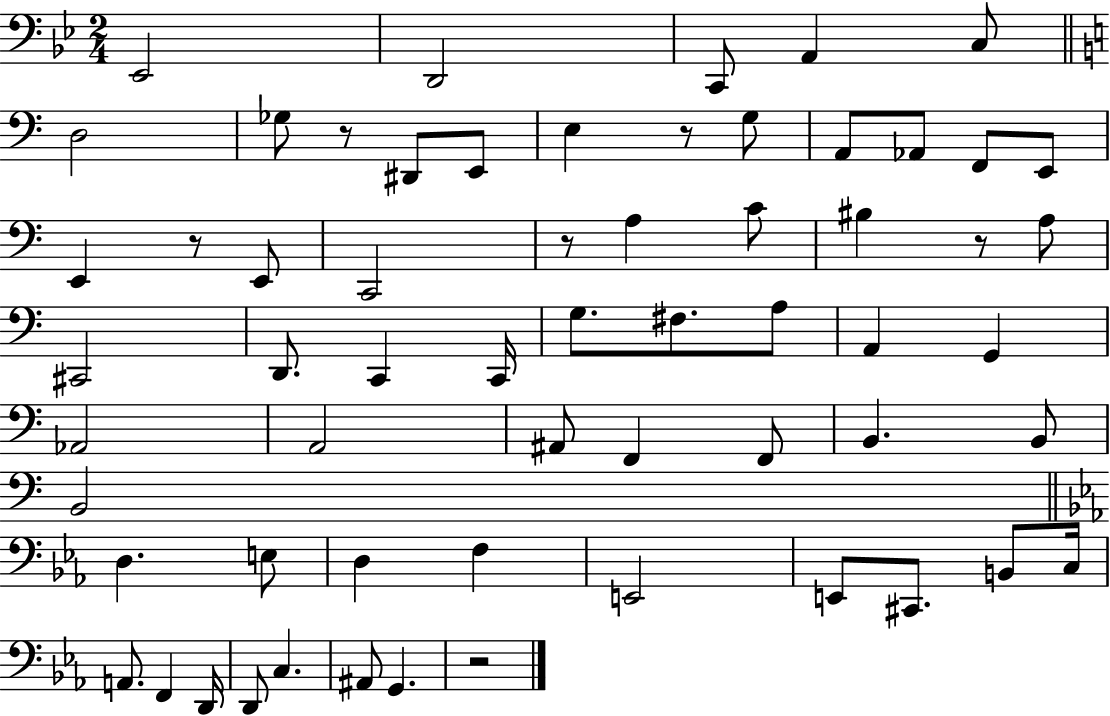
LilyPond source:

{
  \clef bass
  \numericTimeSignature
  \time 2/4
  \key bes \major
  ees,2 | d,2 | c,8 a,4 c8 | \bar "||" \break \key c \major d2 | ges8 r8 dis,8 e,8 | e4 r8 g8 | a,8 aes,8 f,8 e,8 | \break e,4 r8 e,8 | c,2 | r8 a4 c'8 | bis4 r8 a8 | \break cis,2 | d,8. c,4 c,16 | g8. fis8. a8 | a,4 g,4 | \break aes,2 | a,2 | ais,8 f,4 f,8 | b,4. b,8 | \break b,2 | \bar "||" \break \key ees \major d4. e8 | d4 f4 | e,2 | e,8 cis,8. b,8 c16 | \break a,8. f,4 d,16 | d,8 c4. | ais,8 g,4. | r2 | \break \bar "|."
}